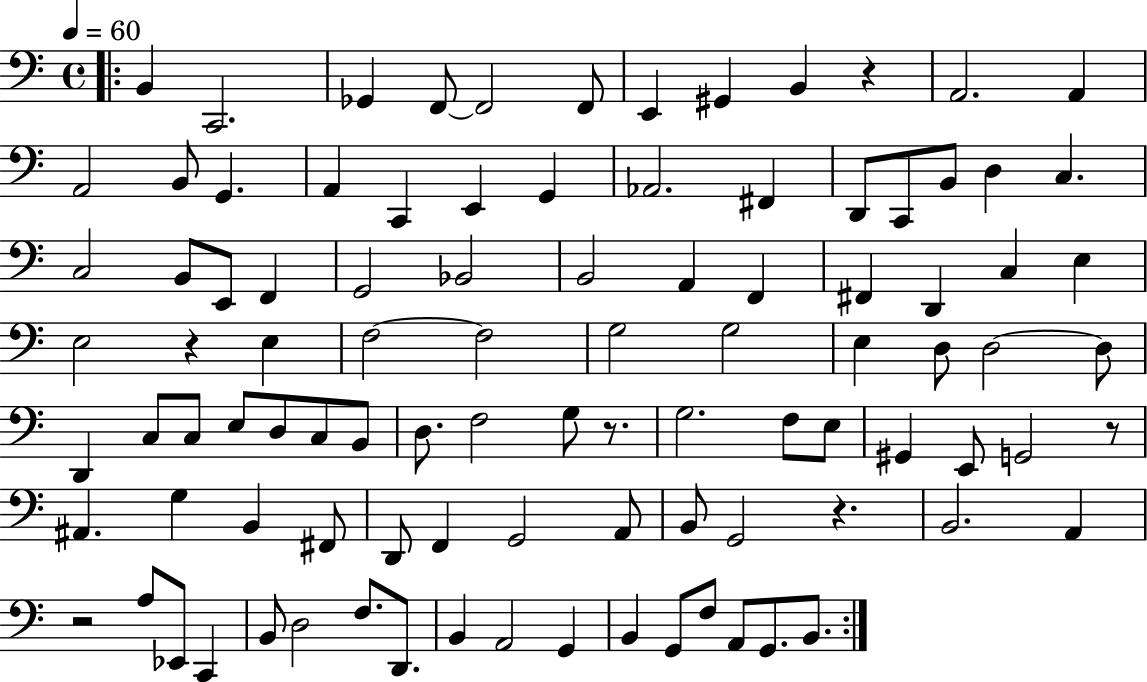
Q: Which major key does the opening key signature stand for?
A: C major